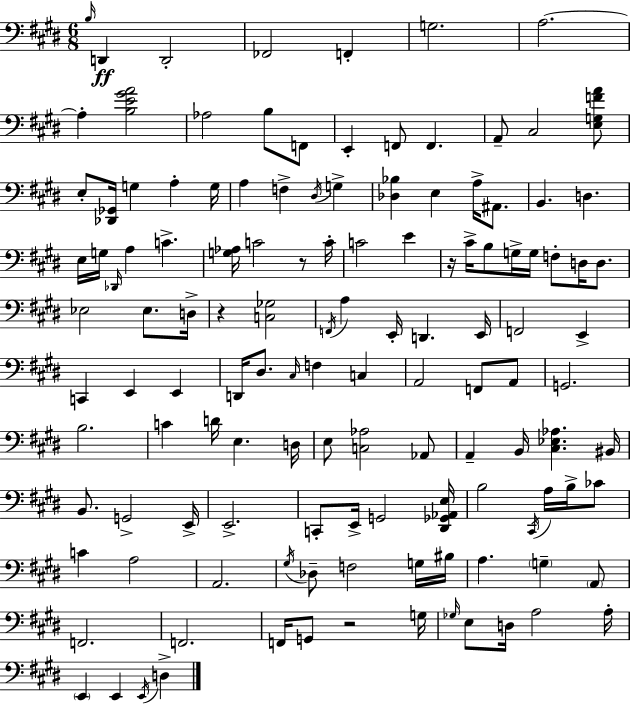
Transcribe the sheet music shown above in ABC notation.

X:1
T:
M:6/8
L:1/8
K:E clef=bass
{B,/2} !ff!=D,,2 .=D,,4 | _F,,4 .=F,,2 | =G,6 | A,6- |
.A,2 [B,EGA]4 | _A,4 B, =F,, | .E,,2 =F,, =F,,3 | !tenuto!A,, C,4 [E,=G,=FA] |
.E, [_D,,_G,,]/2 =G,2 .A,2 =G,/2 | A,2 !accent!=F,2 {/D,/2} !accent!=G,2 | [_D,_B,]2 E,2 !accent!A,/2 ^A,,3/2 | B,,3 =D,3 |
E,/2 =G,/2 {_D,,/2} A,2 !accent!=C3 | [=G,_A,]/2 =C4 z .=C/2 | =C4 E2 | z/2 !accent!C/2 B, !accent!=G,/2 =G,/2 .=F, =D,/2 =D,3/2 |
_E,4 _E,3/2 !accent!=D,/2 | z2 [=C,_G,]4 | {/=F,,/2} A,2 .E,,/2 =D,,3 E,,/2 | =F,,4 !accent!E,,2 |
=C,,2 E,,2 E,,2 | =D,,/2 ^D,3/2 {C,/2} =F,2 =C,2 | A,,4 =F,, A,, | =G,,6 |
B,6 | =C2 =D/2 E,3 =D,/2 | E, [=C,_A,]4 _A,, | !tenuto!A,,2 B,,/2 [C,_E,_A,]3 ^B,,/2 |
B,,3/2 !accent!=G,,4 !accent!E,,/2 | !accent!E,,6 | .=C,, !accent!E,,/2 =G,,4 [D,,_G,,_A,,E,]/2 | B,4 {/C,,/2} A,/2 !accent!B,/2 _C |
=C2 A,4 | A,,6 | {/G,/2} !tenuto!_D, =F,4 =G,/2 ^B,/2 | A,3 !tenuto!=G,2 A,, |
=F,,6 | =F,,6 | =F,,/2 =G,, z4 =G,/2 | {_G,/2} E, =D,/2 A,4 .A,/2 |
E,,2 E,,2 {/E,,/2} !accent!=D,2 |]